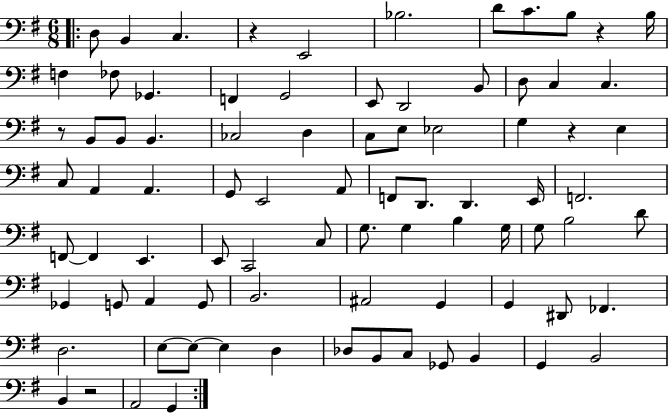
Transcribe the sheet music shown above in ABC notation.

X:1
T:
M:6/8
L:1/8
K:G clef=bass
|: D, B,,2 C,3 | z2 E,,4 | _B,6 | D C3/2 B, z2 B,/2 |
=F,2 _F, _G,,3 | =F,,2 G,,4 | E,, D,,4 B,, | D, C,2 C,3 |
z B,, B,, B,,3 | _C,4 D,2 | C, E, _E,4 | G,2 z2 E,2 |
C, A,,2 A,,3 | G,, E,,4 A,, | =F,, D,,3/2 D,,3 E,,/2 | =F,,6 |
=F,,- =F,,2 E,,3 | E,, C,,4 C, | G,3/2 G,2 B,2 G,/2 | G, B,4 D |
_G,,2 =G,, A,,2 =G,, | B,,6 | ^A,,4 G,,2 | G,,2 ^D,, _F,,3 |
D,6 | E,- E,- E,2 D,2 | _D, B,, C, _G,, B,,2 | G,,2 B,,4 |
B,,2 z4 | A,,4 G,,2 :|